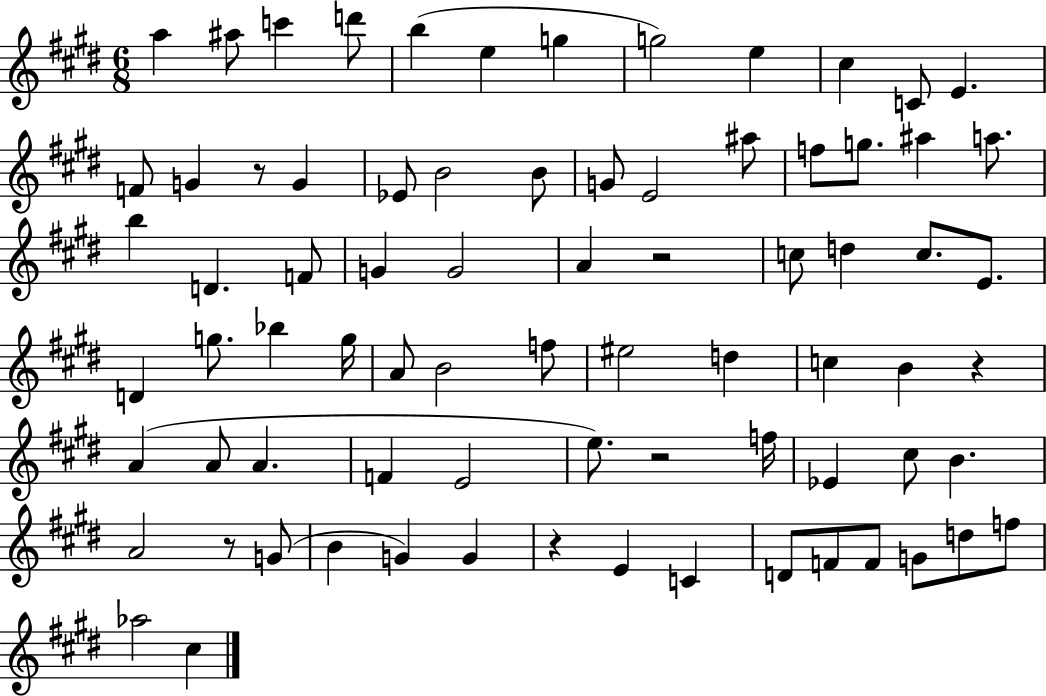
A5/q A#5/e C6/q D6/e B5/q E5/q G5/q G5/h E5/q C#5/q C4/e E4/q. F4/e G4/q R/e G4/q Eb4/e B4/h B4/e G4/e E4/h A#5/e F5/e G5/e. A#5/q A5/e. B5/q D4/q. F4/e G4/q G4/h A4/q R/h C5/e D5/q C5/e. E4/e. D4/q G5/e. Bb5/q G5/s A4/e B4/h F5/e E#5/h D5/q C5/q B4/q R/q A4/q A4/e A4/q. F4/q E4/h E5/e. R/h F5/s Eb4/q C#5/e B4/q. A4/h R/e G4/e B4/q G4/q G4/q R/q E4/q C4/q D4/e F4/e F4/e G4/e D5/e F5/e Ab5/h C#5/q